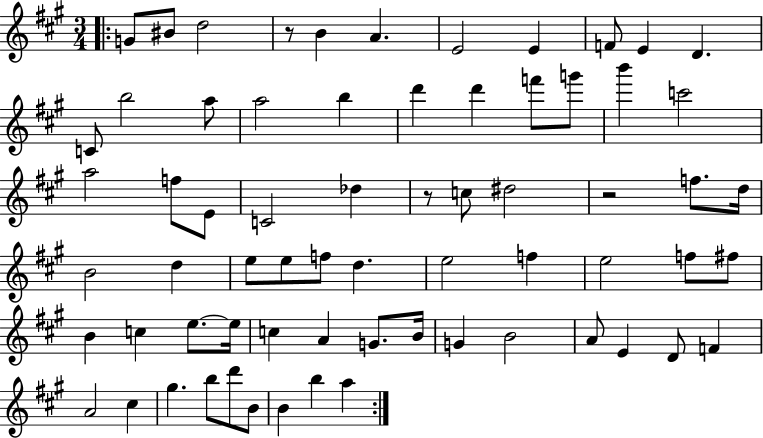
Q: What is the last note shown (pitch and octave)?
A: A5